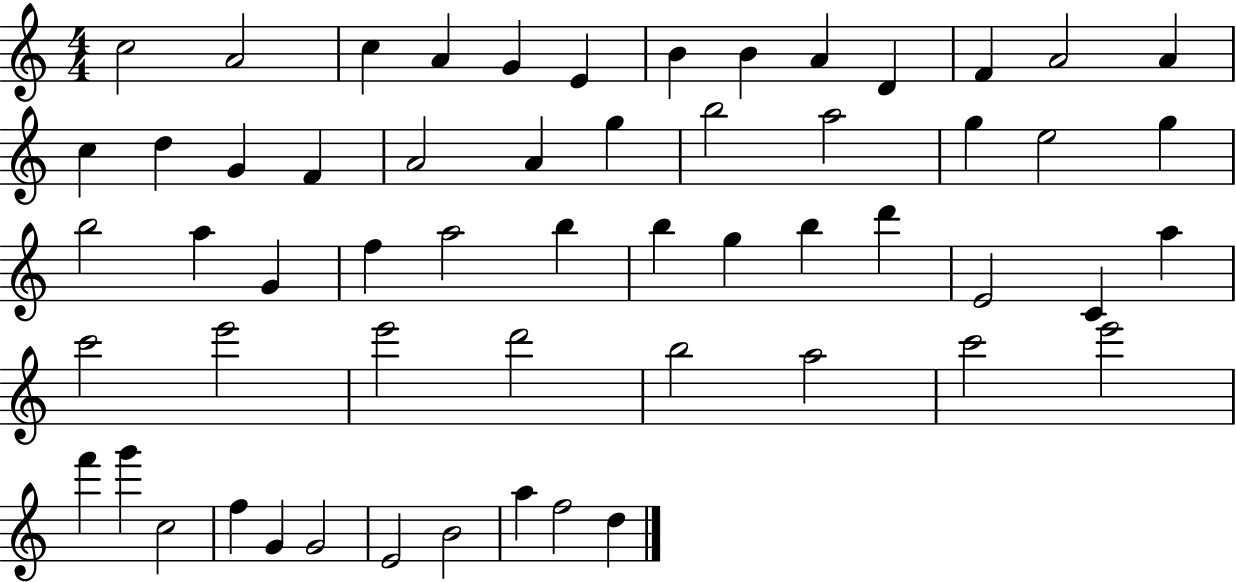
{
  \clef treble
  \numericTimeSignature
  \time 4/4
  \key c \major
  c''2 a'2 | c''4 a'4 g'4 e'4 | b'4 b'4 a'4 d'4 | f'4 a'2 a'4 | \break c''4 d''4 g'4 f'4 | a'2 a'4 g''4 | b''2 a''2 | g''4 e''2 g''4 | \break b''2 a''4 g'4 | f''4 a''2 b''4 | b''4 g''4 b''4 d'''4 | e'2 c'4 a''4 | \break c'''2 e'''2 | e'''2 d'''2 | b''2 a''2 | c'''2 e'''2 | \break f'''4 g'''4 c''2 | f''4 g'4 g'2 | e'2 b'2 | a''4 f''2 d''4 | \break \bar "|."
}